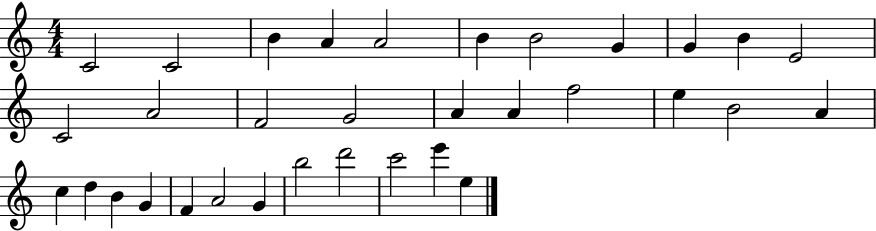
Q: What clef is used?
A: treble